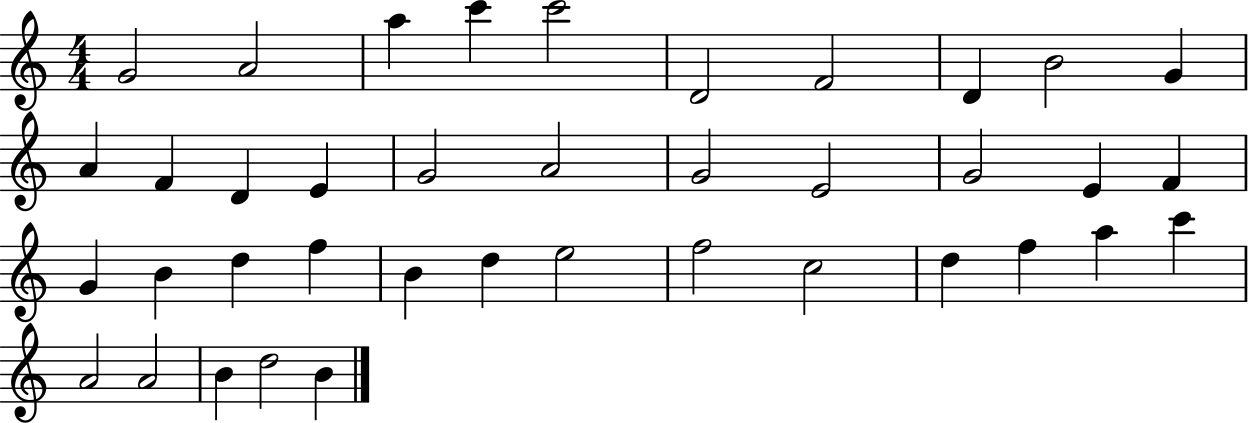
G4/h A4/h A5/q C6/q C6/h D4/h F4/h D4/q B4/h G4/q A4/q F4/q D4/q E4/q G4/h A4/h G4/h E4/h G4/h E4/q F4/q G4/q B4/q D5/q F5/q B4/q D5/q E5/h F5/h C5/h D5/q F5/q A5/q C6/q A4/h A4/h B4/q D5/h B4/q